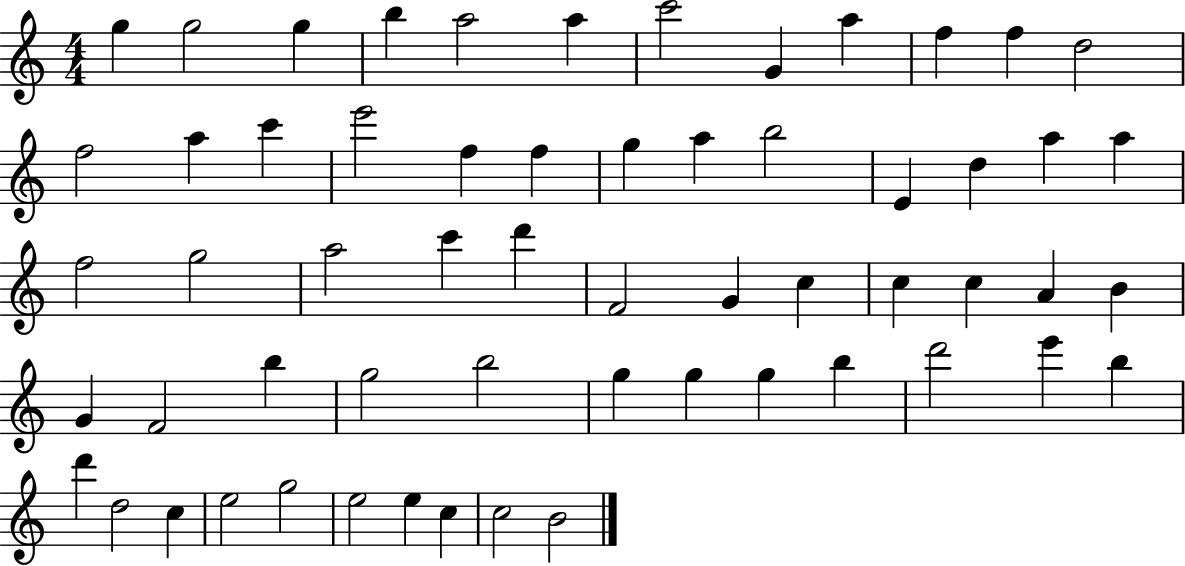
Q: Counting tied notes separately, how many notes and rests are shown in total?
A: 59